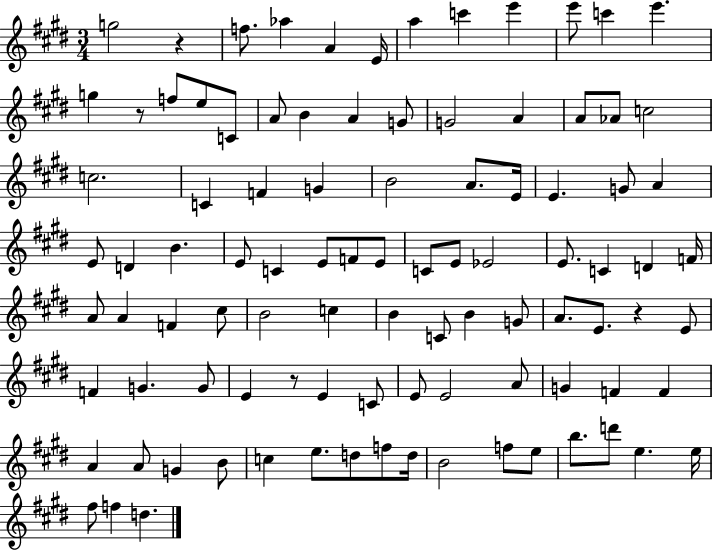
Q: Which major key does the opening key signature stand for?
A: E major